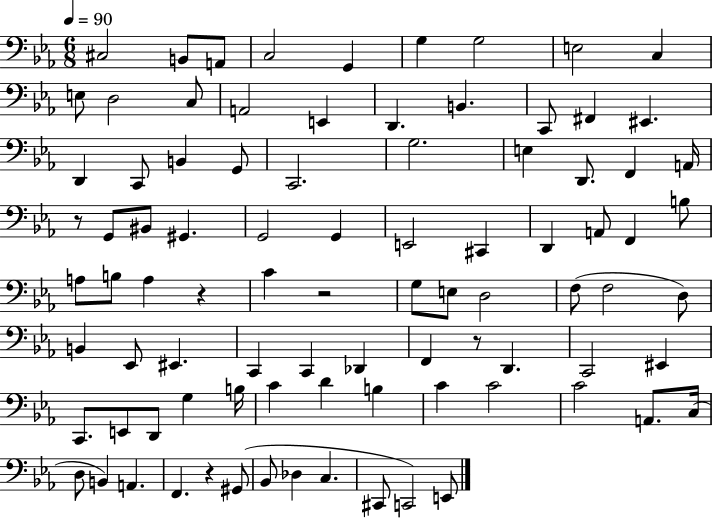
X:1
T:
M:6/8
L:1/8
Q:1/4=90
K:Eb clef=bass
^C,4 =B,, =A,, | C,4 G,,2 | G,2 G,4 | =E,4 C,2 |
=E, D,4 C, | =A,,4 =E,,2 | D,,3 =B,,3 | C,, ^F,,2 ^E,,3 |
D,,2 C,, =B,,2 G,, | C,,6 | G,6 | =E,2 D,,3/2 F,,2 =A,,/2 |
z G,, ^B,, ^G,,3 | G,,4 G,,2 | =E,,4 ^C,,2 | D,,2 =A,, F,,2 =B, |
=A, =B, =A,2 z2 | C2 z4 | G, =E, D,4 | (F, F,4 D,) |
=B,,2 E,, ^E,,3 | C,,2 C,,2 _D,,2 | F,,2 z D,,3 | C,,4 ^E,,2 |
C,,3/2 =E,, D,, G,2 =B,/2 | C2 D2 =B,2 | C2 C4 | C4 =A,,3/2 (C,/2 |
D, =B,,2) =A,,3 | F,,3 z2 (^G,, | B,, _D,2 C,3 | ^C,, =C,,4) =E,, |]